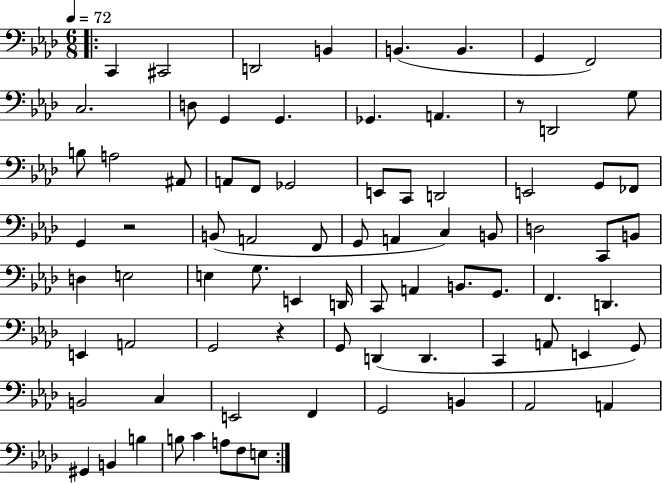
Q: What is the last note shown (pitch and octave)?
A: E3